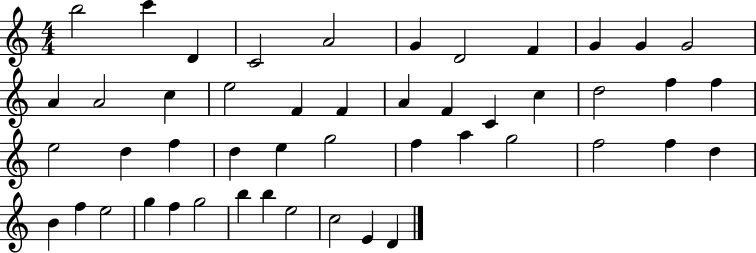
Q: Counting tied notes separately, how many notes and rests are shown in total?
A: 48